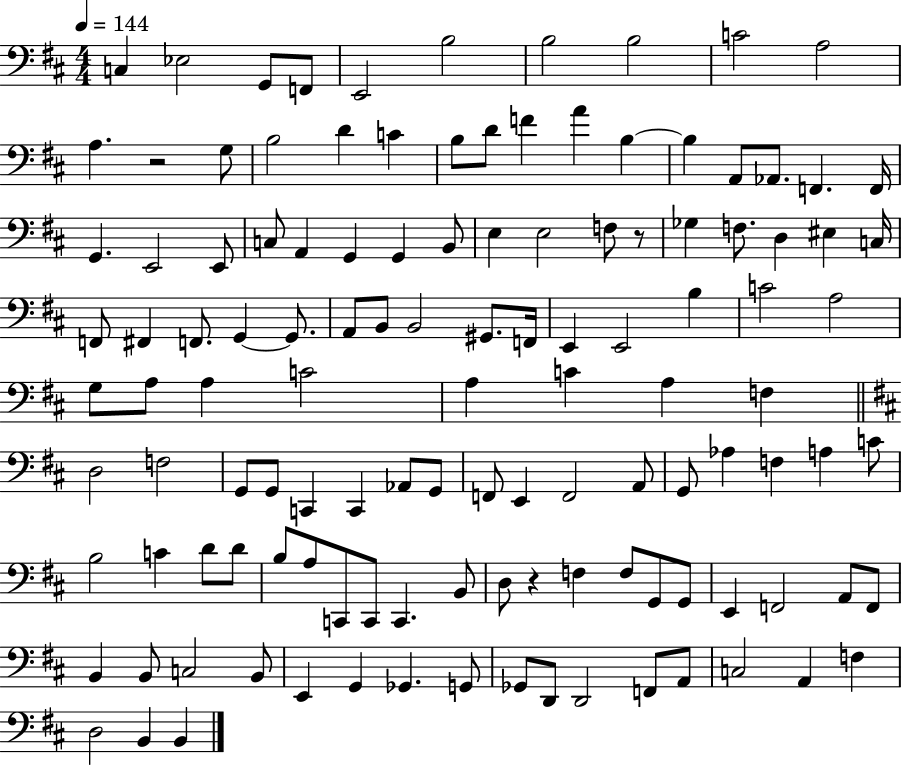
X:1
T:
M:4/4
L:1/8
Q:1/4=144
K:D clef=bass
=C,2 _E,4 G,, =F,, | E,,4 B,4 | B,4 B,4 | =C4 A,4 |
A,3 z4 G, | B,4 D2 =C2 | B, D =F2 A2 B,2- | B,2 A,, _A,,3/2 =F,,3 =F,,/2 |
G,,3 E,,4 E,, | =C, A,,2 G,,2 G,,2 B,, | E,2 E,4 =F, z | _G,2 =F,3/2 D,2 ^E,2 =C,/2 |
=F,, ^F,,2 =F,,3/2 G,,2- G,,3/2 | A,, B,, B,,4 ^G,,3/2 =F,,/2 | E,,2 E,,4 B,2 | =C4 A,4 |
G, A, A,2 =C4 | A,2 =C2 A,2 =F,2 ||
K:D clef=bass
D,4 =F,4 | G,, G,, =C,,2 =C,,2 _A,, G,, | =F,, E,,2 =F,,4 A,, | G,, _A,2 =F,2 =A,2 =C |
B,4 =C2 D D | B, A, =C,, =C,, =C,,3 B,, | D, z2 =F,2 =F, G,, G,, | E,,2 =F,,4 A,, =F,, |
B,,2 B,, =C,4 B,, | E,,2 G,,2 _G,,3 =G,, | _G,, D,, D,,4 =F,, A,, | =C,4 A,,2 =F,2 |
D,4 B,,2 B,,2 |]